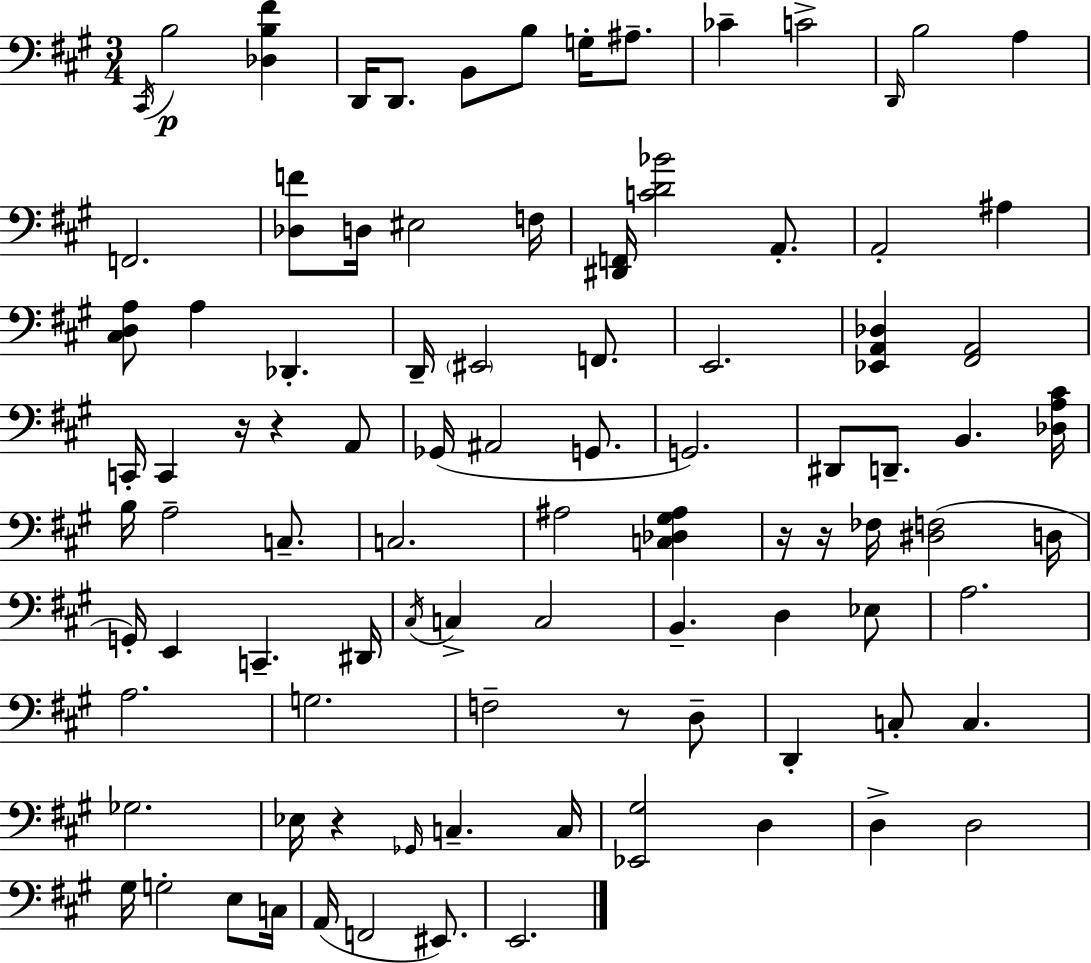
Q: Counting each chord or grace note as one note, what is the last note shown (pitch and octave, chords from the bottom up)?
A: E2